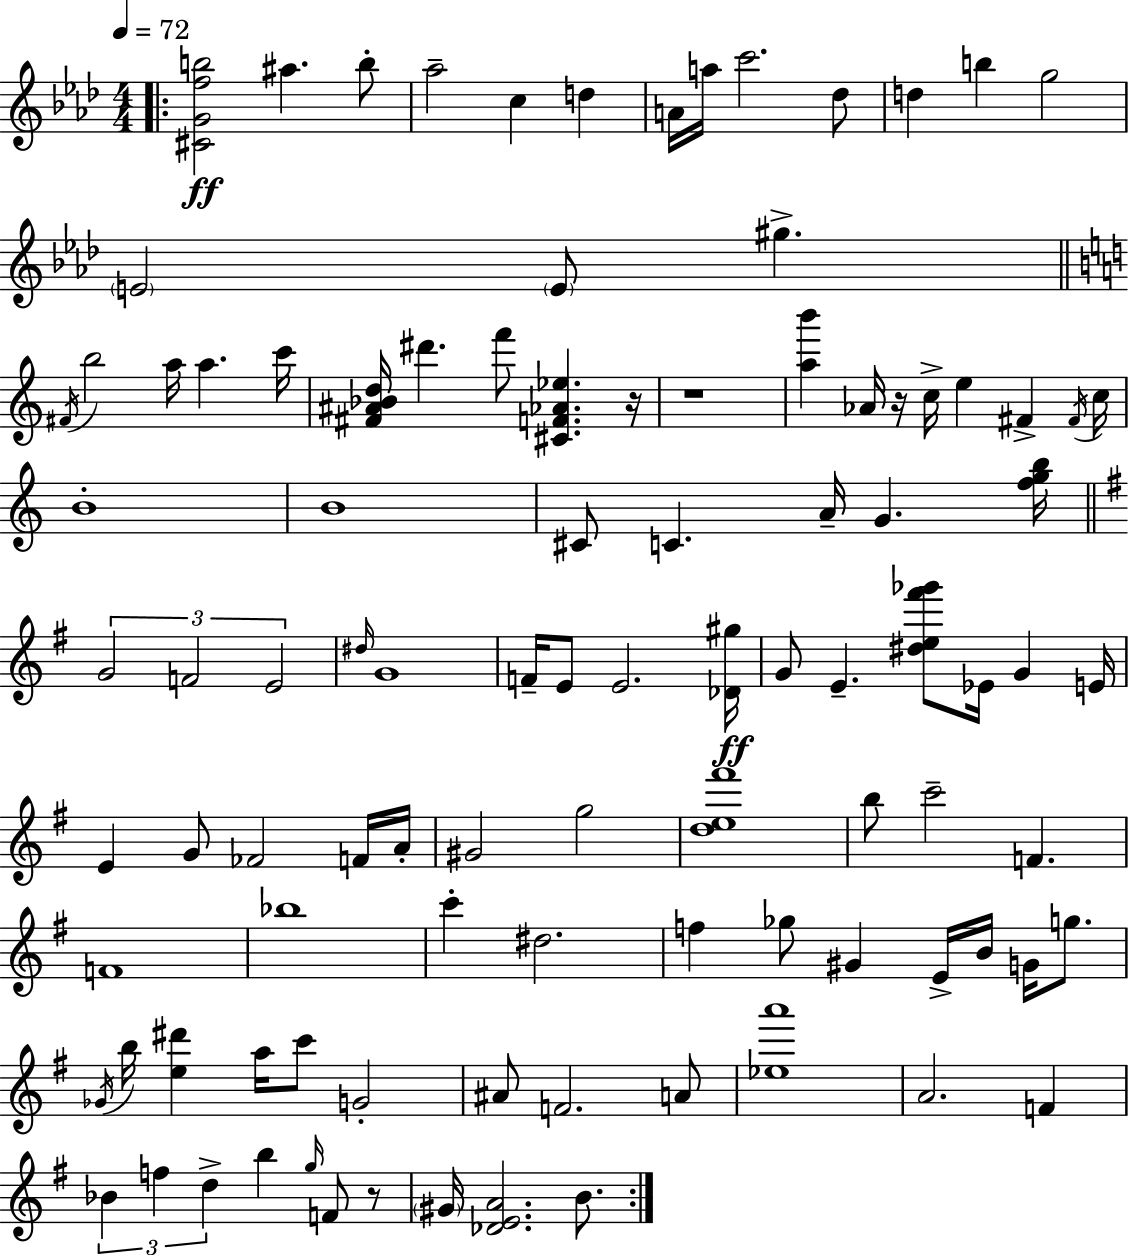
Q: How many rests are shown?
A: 4